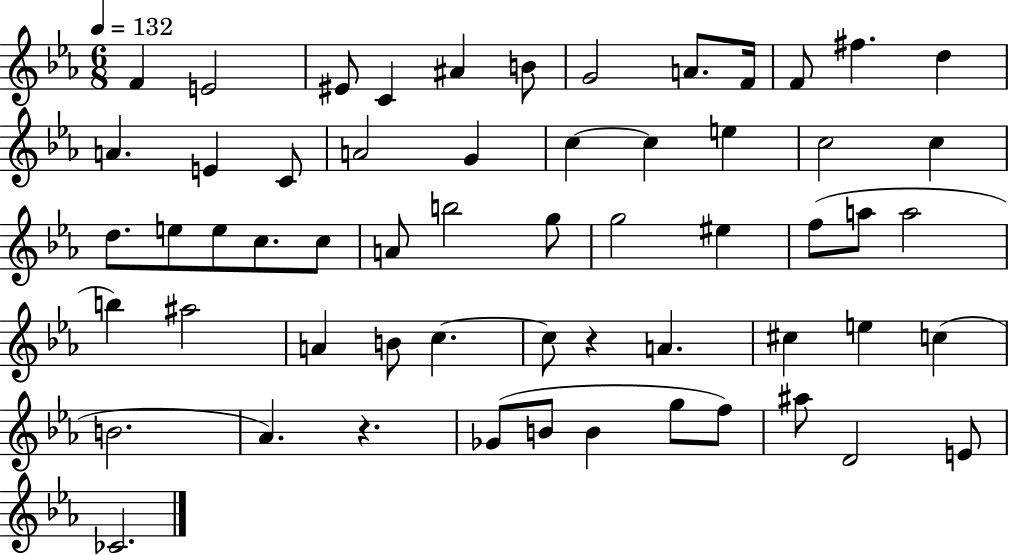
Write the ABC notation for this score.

X:1
T:
M:6/8
L:1/8
Q:1/4=132
K:Eb
F2 =E4 | ^E C2 ^A2 =B | G4 =A3/2 F/2 | F ^f3 d2 |
=A3 =E2 C | =A4 G2 | c2- c2 =e2 | c4 c2 |
d3/2 =e =e c3/2 c | =A =b4 g | g4 ^e2 | (f =a =a4 |
=b2) ^a4 | =A2 =B c3- | c z2 =A3 | ^c2 =e2 (=c2 |
=B6 | A3) z3 | (_G =B =B2 =g f) | ^a D4 =E |
_C6 |]